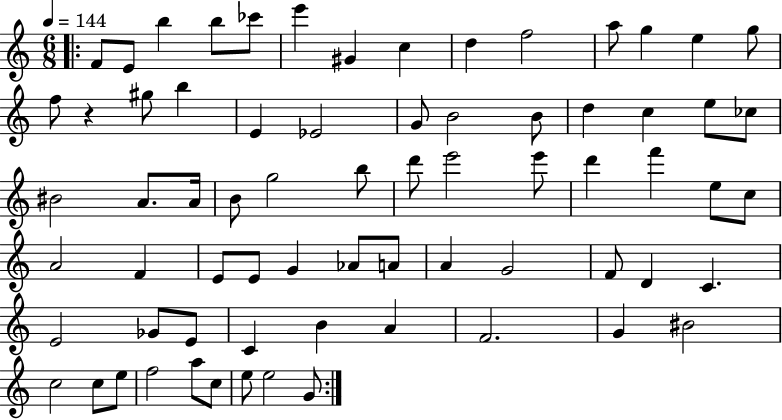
F4/e E4/e B5/q B5/e Cb6/e E6/q G#4/q C5/q D5/q F5/h A5/e G5/q E5/q G5/e F5/e R/q G#5/e B5/q E4/q Eb4/h G4/e B4/h B4/e D5/q C5/q E5/e Cb5/e B#4/h A4/e. A4/s B4/e G5/h B5/e D6/e E6/h E6/e D6/q F6/q E5/e C5/e A4/h F4/q E4/e E4/e G4/q Ab4/e A4/e A4/q G4/h F4/e D4/q C4/q. E4/h Gb4/e E4/e C4/q B4/q A4/q F4/h. G4/q B#4/h C5/h C5/e E5/e F5/h A5/e C5/e E5/e E5/h G4/e